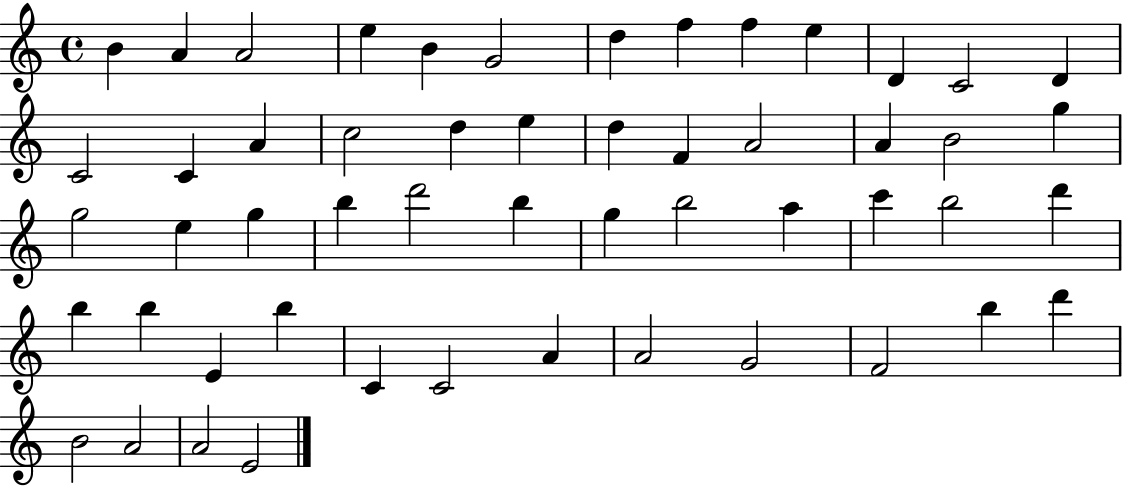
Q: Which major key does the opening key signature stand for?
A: C major